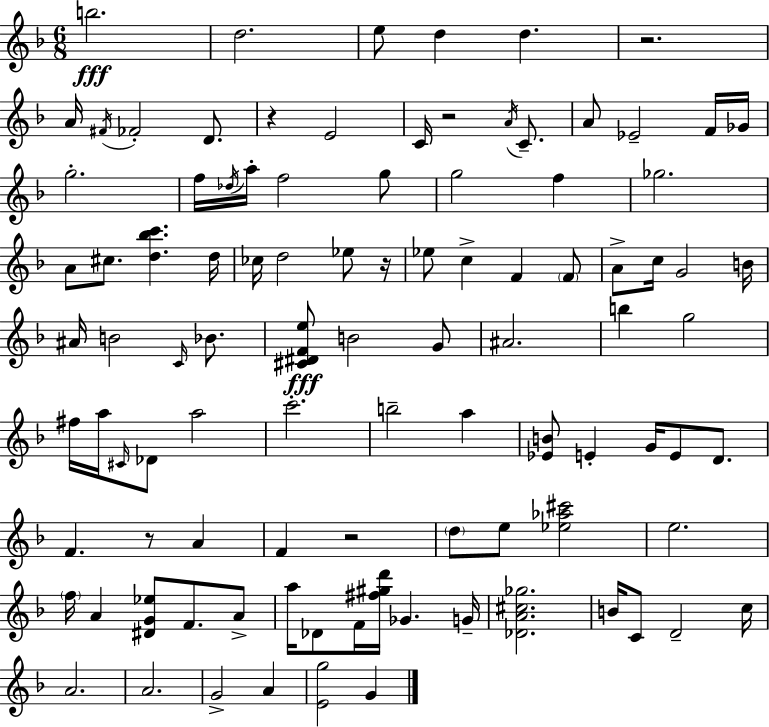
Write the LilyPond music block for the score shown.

{
  \clef treble
  \numericTimeSignature
  \time 6/8
  \key d \minor
  b''2.\fff | d''2. | e''8 d''4 d''4. | r2. | \break a'16 \acciaccatura { fis'16 } fes'2-. d'8. | r4 e'2 | c'16 r2 \acciaccatura { a'16 } c'8.-- | a'8 ees'2-- f'16 ges'16 | \break g''2.-. | f''16 \acciaccatura { des''16 } a''16-. f''2 g''8 | g''2 f''4 | ges''2. | \break a'8 cis''8. <d'' bes'' c'''>4. d''16 | ces''16 d''2 ees''8 r16 | ees''8 c''4-> f'4 \parenthesize f'8 | a'8-> c''16 g'2 b'16 | \break ais'16 b'2 \grace { c'16 } bes'8. | <cis' dis' f' e''>8\fff b'2 g'8 | ais'2. | b''4 g''2 | \break fis''16 a''16 \grace { cis'16 } des'8 a''2 | c'''2.-. | b''2-- a''4 | <ees' b'>8 e'4-. g'16 e'8 d'8. | \break f'4. r8 a'4 | f'4 r2 | \parenthesize d''8 e''8 <ees'' aes'' cis'''>2 | e''2. | \break \parenthesize f''16 a'4 <dis' g' ees''>8 f'8. a'8-> | a''16 des'8 f'16 <fis'' gis'' d'''>16 ges'4. g'16-- | <des' a' cis'' ges''>2. | b'16 c'8 d'2-- c''16 | \break a'2. | a'2. | g'2-> a'4 | <e' g''>2 g'4 | \break \bar "|."
}